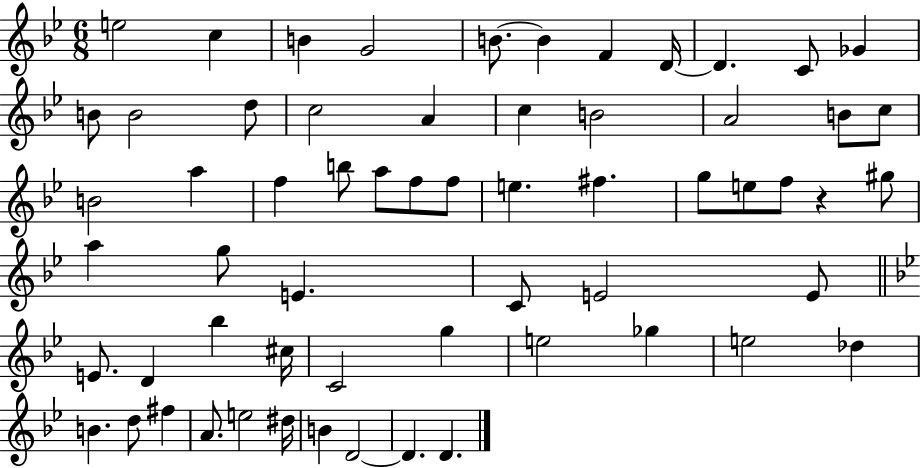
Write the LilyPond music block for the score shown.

{
  \clef treble
  \numericTimeSignature
  \time 6/8
  \key bes \major
  e''2 c''4 | b'4 g'2 | b'8.~ b'4 f'4 d'16~ | d'4. c'8 ges'4 | \break b'8 b'2 d''8 | c''2 a'4 | c''4 b'2 | a'2 b'8 c''8 | \break b'2 a''4 | f''4 b''8 a''8 f''8 f''8 | e''4. fis''4. | g''8 e''8 f''8 r4 gis''8 | \break a''4 g''8 e'4. | c'8 e'2 e'8 | \bar "||" \break \key bes \major e'8. d'4 bes''4 cis''16 | c'2 g''4 | e''2 ges''4 | e''2 des''4 | \break b'4. d''8 fis''4 | a'8. e''2 dis''16 | b'4 d'2~ | d'4. d'4. | \break \bar "|."
}